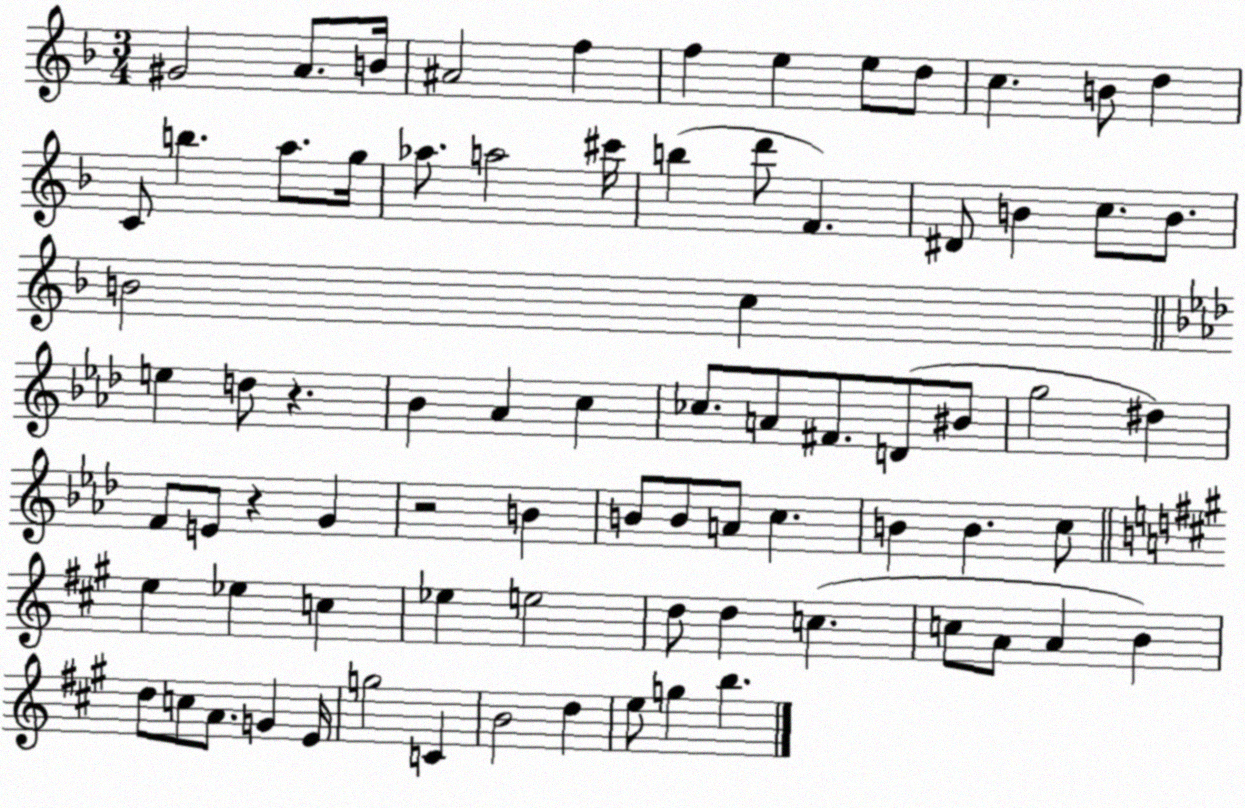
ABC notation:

X:1
T:
M:3/4
L:1/8
K:F
^G4 A3/2 =B/2 | ^A4 f2 | f2 e2 e d | c3 =B d2 |
C =b3 a3/2 g/2 | _a3/2 =a4 ^c'/2 | (=b2 d' F3) | ^D =B2 c3/2 =B3/2 |
=B4 c2 ||
K:Ab
=e2 =d z3 | B2 A2 c2 | _c3/2 =A ^F3/2 (=D ^B | g4 ^d2) |
F =E z2 G2 | z4 =B2 | =B =B =A c3 | =B2 =B3 c ||
K:A
e2 _e2 =c2 | _e2 =e4 | d d2 (=c3 | =c A A2 B2) |
d =c A3/2 =G2 E/2 | =g4 =C2 | B4 d2 | e =g2 b3 |]